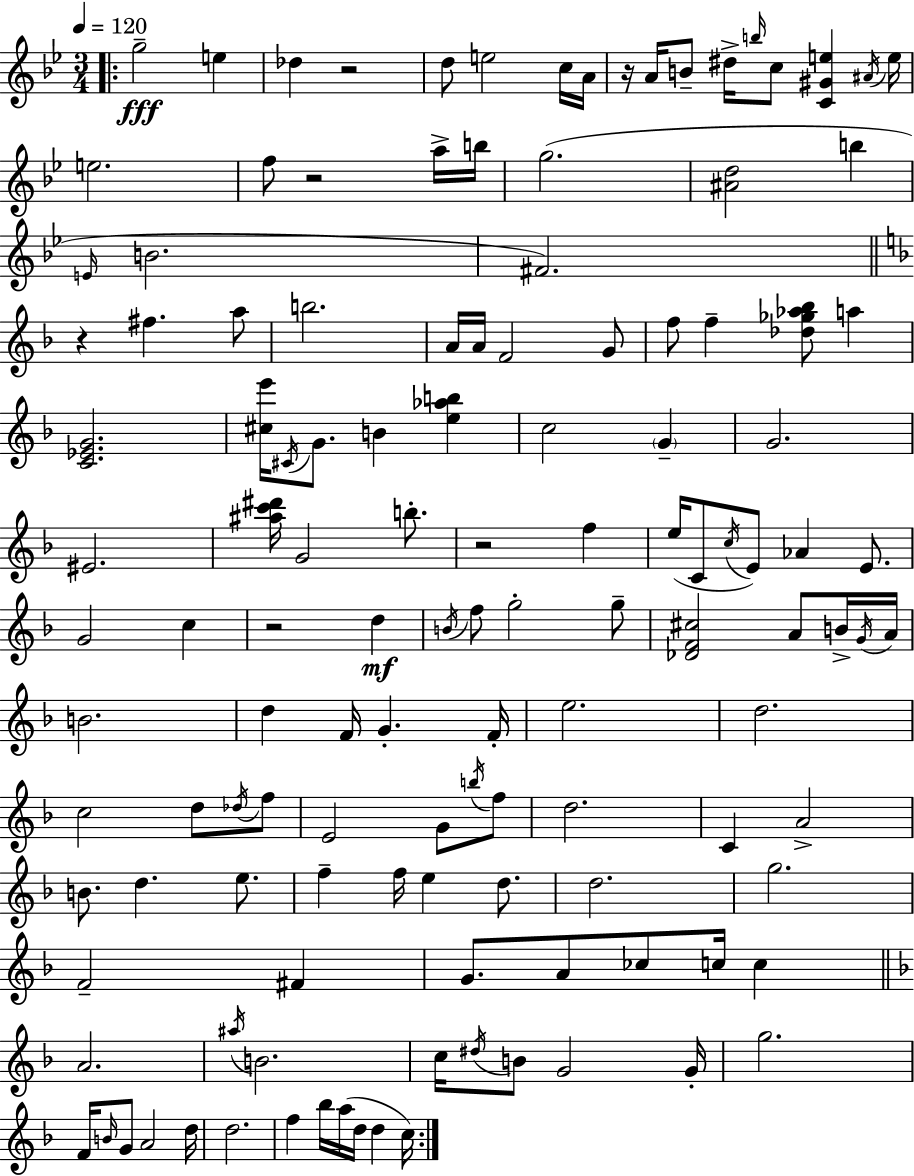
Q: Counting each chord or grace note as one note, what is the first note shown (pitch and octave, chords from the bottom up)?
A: G5